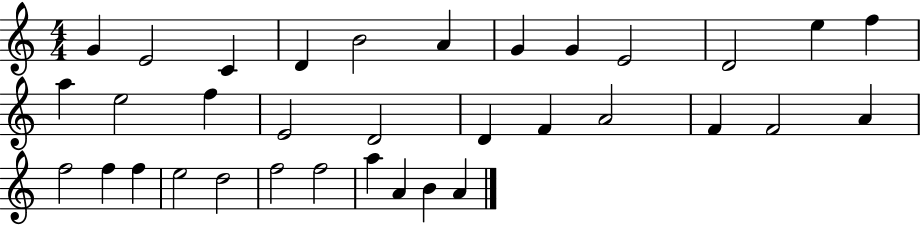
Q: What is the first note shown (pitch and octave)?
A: G4